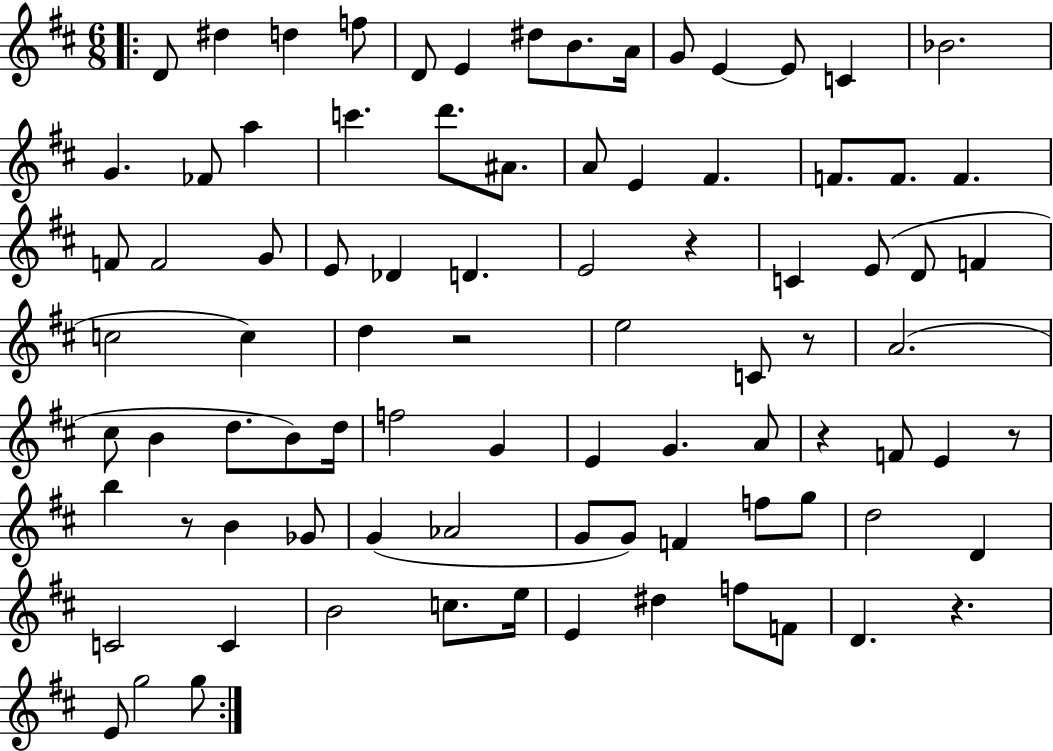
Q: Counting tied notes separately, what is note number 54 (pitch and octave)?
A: F4